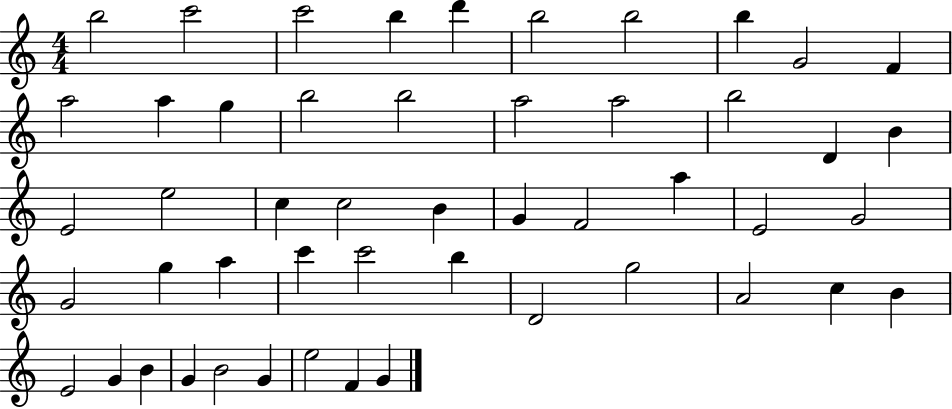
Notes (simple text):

B5/h C6/h C6/h B5/q D6/q B5/h B5/h B5/q G4/h F4/q A5/h A5/q G5/q B5/h B5/h A5/h A5/h B5/h D4/q B4/q E4/h E5/h C5/q C5/h B4/q G4/q F4/h A5/q E4/h G4/h G4/h G5/q A5/q C6/q C6/h B5/q D4/h G5/h A4/h C5/q B4/q E4/h G4/q B4/q G4/q B4/h G4/q E5/h F4/q G4/q